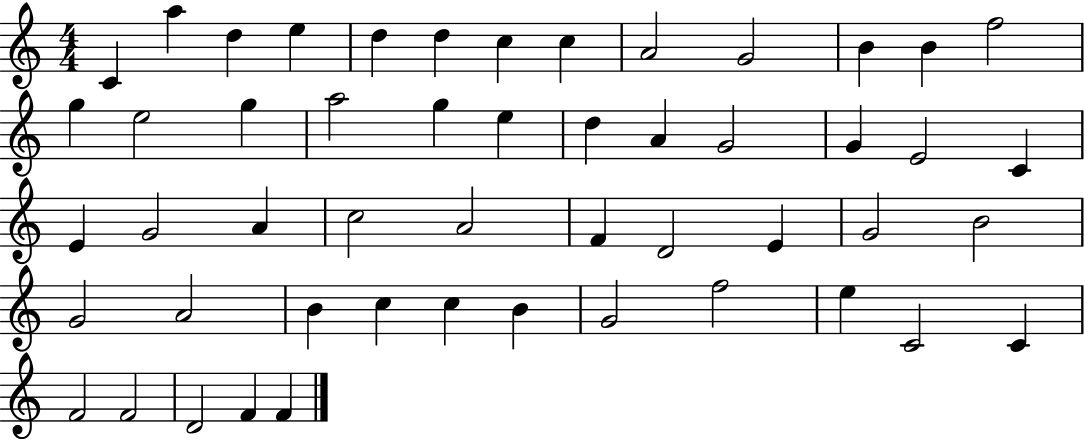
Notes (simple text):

C4/q A5/q D5/q E5/q D5/q D5/q C5/q C5/q A4/h G4/h B4/q B4/q F5/h G5/q E5/h G5/q A5/h G5/q E5/q D5/q A4/q G4/h G4/q E4/h C4/q E4/q G4/h A4/q C5/h A4/h F4/q D4/h E4/q G4/h B4/h G4/h A4/h B4/q C5/q C5/q B4/q G4/h F5/h E5/q C4/h C4/q F4/h F4/h D4/h F4/q F4/q